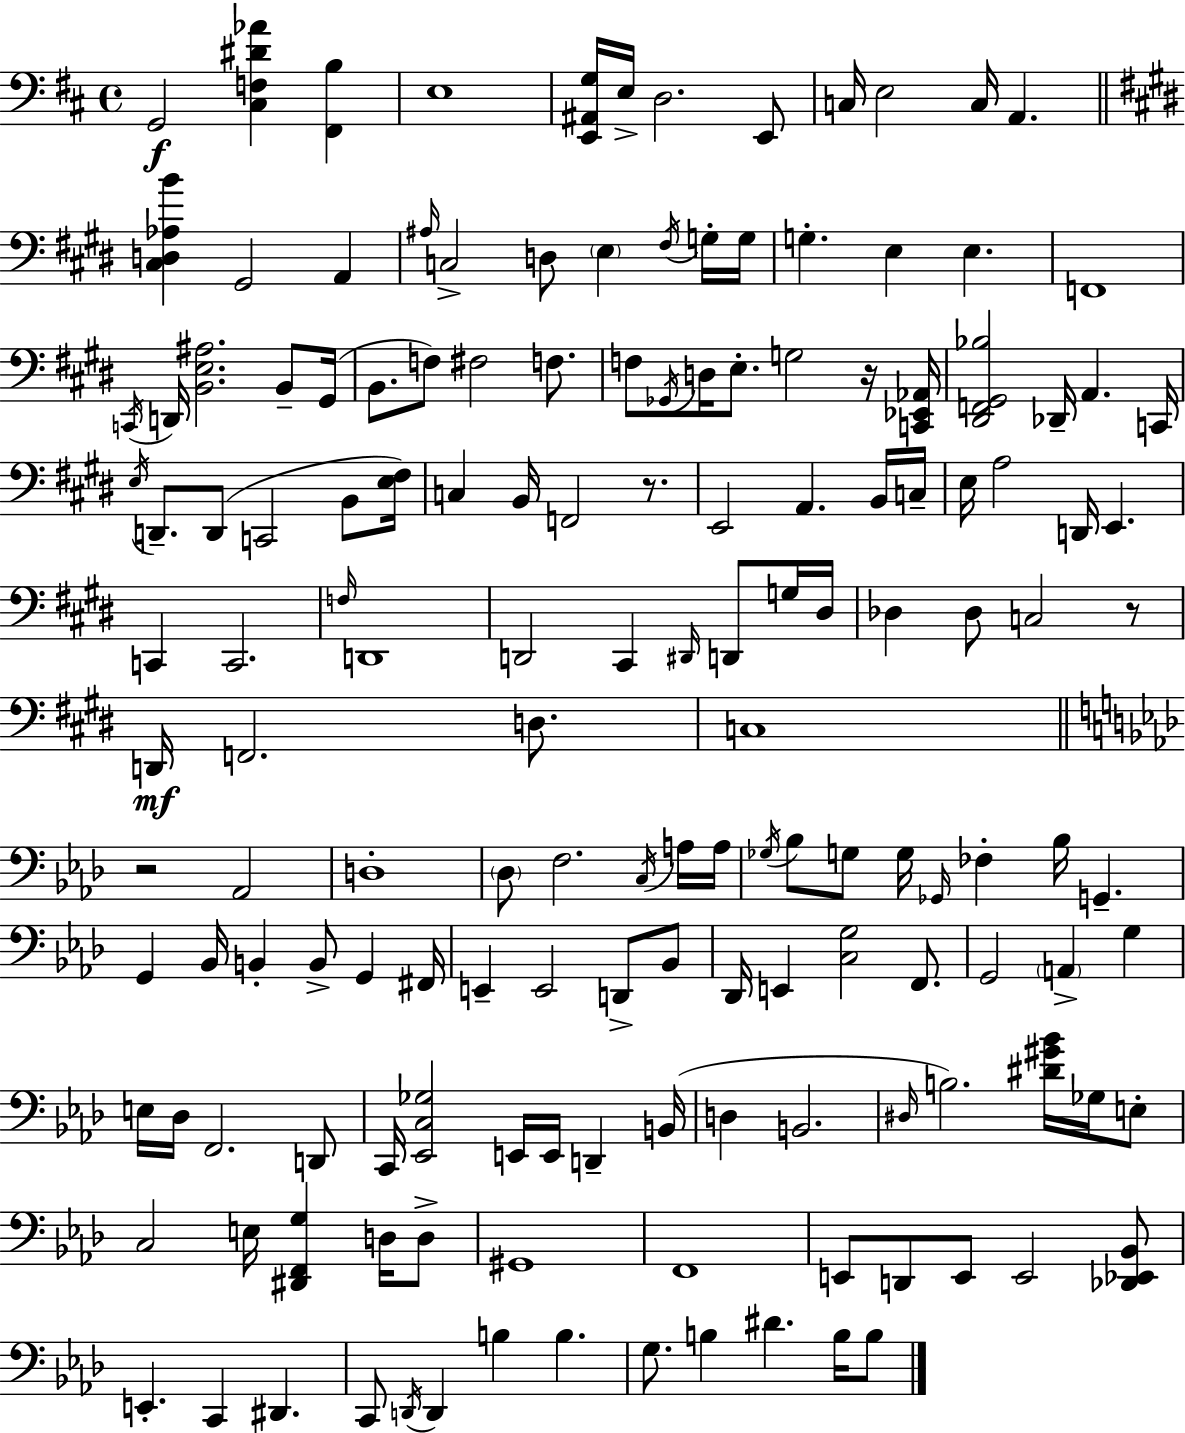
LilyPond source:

{
  \clef bass
  \time 4/4
  \defaultTimeSignature
  \key d \major
  g,2\f <cis f dis' aes'>4 <fis, b>4 | e1 | <e, ais, g>16 e16-> d2. e,8 | c16 e2 c16 a,4. | \break \bar "||" \break \key e \major <cis d aes b'>4 gis,2 a,4 | \grace { ais16 } c2-> d8 \parenthesize e4 \acciaccatura { fis16 } g16-. g16 | g4.-. e4 e4. | f,1 | \break \acciaccatura { c,16 } d,16 <b, e ais>2. b,8-- gis,16( | b,8. f8) fis2 f8. | f8 \acciaccatura { ges,16 } d16 e8.-. g2 r16 <c, ees, aes,>16 | <dis, f, gis, bes>2 des,16-- a,4. c,16 | \break \acciaccatura { e16 } d,8.-- d,8( c,2 b,8 <e fis>16) | c4 b,16 f,2 r8. | e,2 a,4. b,16 c16-- | e16 a2 d,16 e,4. | \break c,4 c,2. | \grace { f16 } d,1 | d,2 cis,4 \grace { dis,16 } d,8 g16 dis16 | des4 des8 c2 r8 | \break d,16\mf f,2. d8. | c1 | \bar "||" \break \key aes \major r2 aes,2 | d1-. | \parenthesize des8 f2. \acciaccatura { c16 } a16 a16 | \acciaccatura { ges16 } bes8 g8 g16 \grace { ges,16 } fes4-. bes16 g,4.-- | \break g,4 bes,16 b,4-. b,8-> g,4 fis,16 | e,4-- e,2 d,8-> bes,8 | des,16 e,4 <c g>2 f,8. | g,2 \parenthesize a,4-> g4 | \break e16 des16 f,2. d,8 | c,16 <ees, c ges>2 e,16 e,16 d,4-- b,16( | d4 b,2. | \grace { dis16 } b2.) <dis' gis' bes'>16 ges16 e8-. | \break c2 e16 <dis, f, g>4 d16 d8-> | gis,1 | f,1 | e,8 d,8 e,8 e,2 <des, ees, bes,>8 | \break e,4.-. c,4 dis,4. | c,8 \acciaccatura { d,16 } d,4 b4 b4. | g8. b4 dis'4. b16 b8 | \bar "|."
}